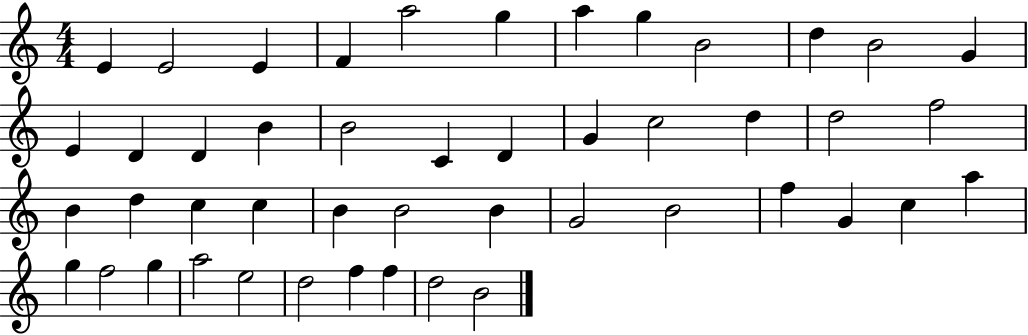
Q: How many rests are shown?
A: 0